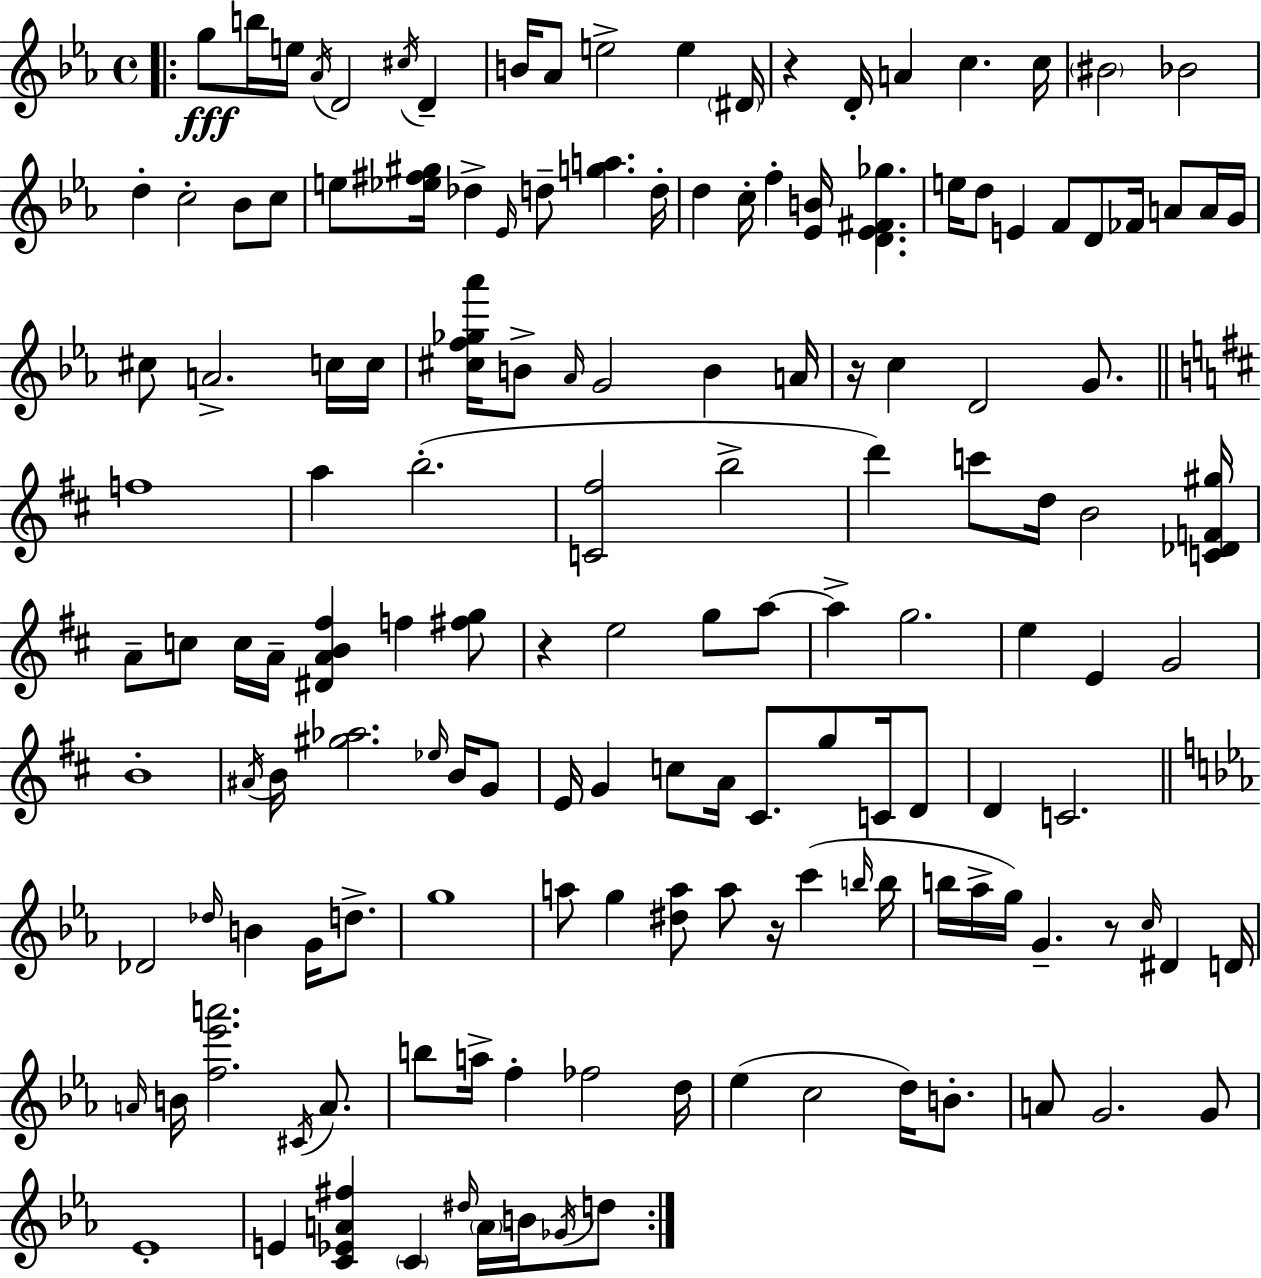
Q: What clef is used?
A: treble